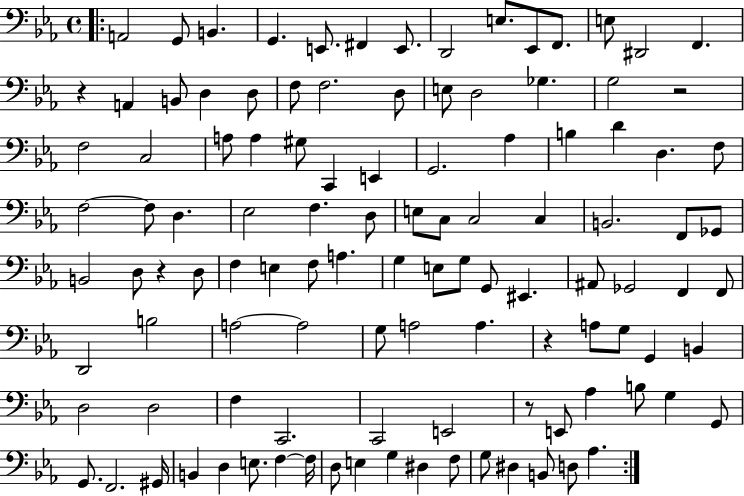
A2/h G2/e B2/q. G2/q. E2/e. F#2/q E2/e. D2/h E3/e. Eb2/e F2/e. E3/e D#2/h F2/q. R/q A2/q B2/e D3/q D3/e F3/e F3/h. D3/e E3/e D3/h Gb3/q. G3/h R/h F3/h C3/h A3/e A3/q G#3/e C2/q E2/q G2/h. Ab3/q B3/q D4/q D3/q. F3/e F3/h F3/e D3/q. Eb3/h F3/q. D3/e E3/e C3/e C3/h C3/q B2/h. F2/e Gb2/e B2/h D3/e R/q D3/e F3/q E3/q F3/e A3/q. G3/q E3/e G3/e G2/e E#2/q. A#2/e Gb2/h F2/q F2/e D2/h B3/h A3/h A3/h G3/e A3/h A3/q. R/q A3/e G3/e G2/q B2/q D3/h D3/h F3/q C2/h. C2/h E2/h R/e E2/e Ab3/q B3/e G3/q G2/e G2/e. F2/h. G#2/s B2/q D3/q E3/e. F3/q F3/s D3/e E3/q G3/q D#3/q F3/e G3/e D#3/q B2/e D3/e Ab3/q.